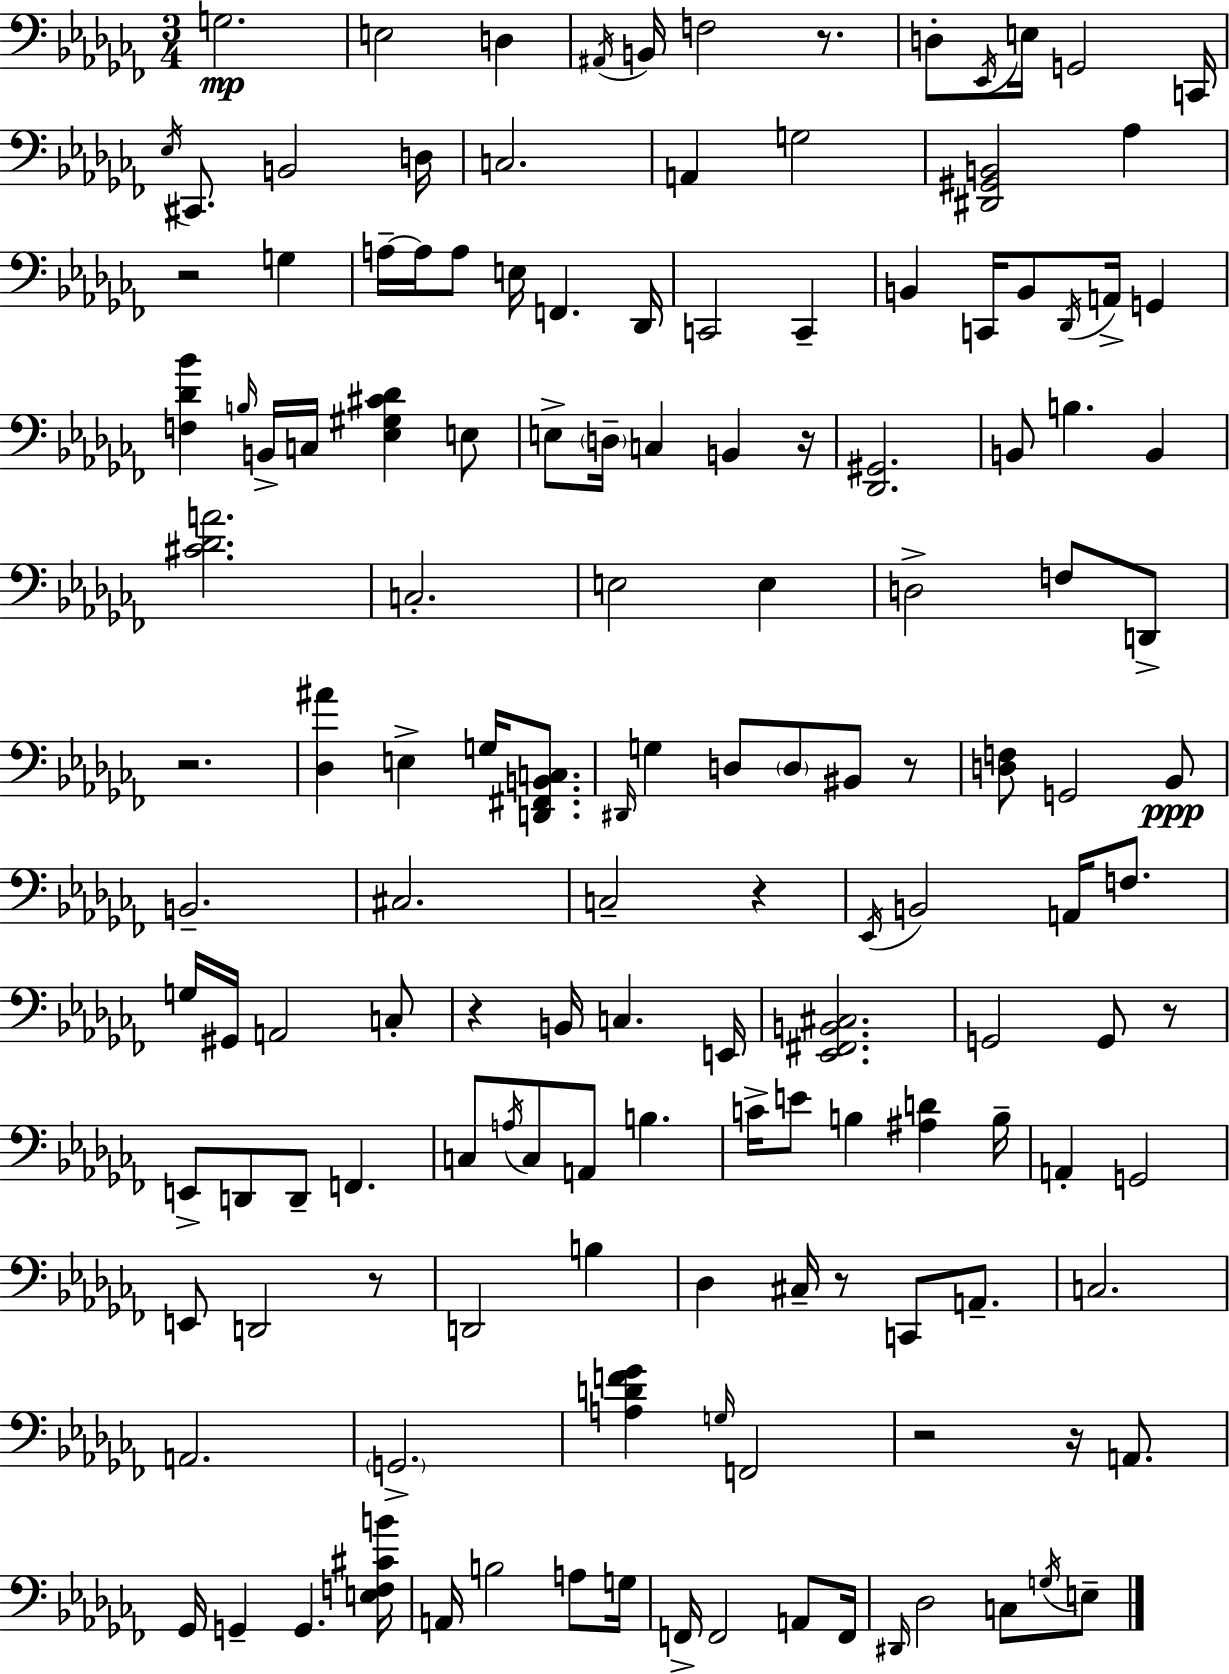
{
  \clef bass
  \numericTimeSignature
  \time 3/4
  \key aes \minor
  g2.\mp | e2 d4 | \acciaccatura { ais,16 } b,16 f2 r8. | d8-. \acciaccatura { ees,16 } e16 g,2 c,16 | \break \acciaccatura { ees16 } cis,8. b,2 d16 | c2. | a,4 g2 | <dis, gis, b,>2 aes4 | \break r2 g4 | a16--~ a16 a8 e16 f,4. des,16 | c,2 c,4-- | b,4 c,16 b,8 \acciaccatura { des,16 } a,16-> g,4 | \break <f des' bes'>4 \grace { b16 } b,16-> c16 <ees gis cis' des'>4 e8 | e8-> \parenthesize d16-- c4 b,4 r16 | <des, gis,>2. | b,8 b4. b,4 | \break <cis' des' a'>2. | c2.-. | e2 e4 | d2-> f8 d,8-> | \break r2. | <des ais'>4 e4-> g16 <d, fis, b, c>8. | \grace { dis,16 } g4 d8 \parenthesize d8 bis,8 r8 | <d f>8 g,2 bes,8\ppp | \break b,2.-- | cis2. | c2-- r4 | \acciaccatura { ees,16 } b,2 a,16 f8. | \break g16 gis,16 a,2 c8-. | r4 b,16 c4. e,16 | <ees, fis, b, cis>2. | g,2 g,8 r8 | \break e,8-> d,8 d,8-- f,4. | c8 \acciaccatura { a16 } c8 a,8 b4. | c'16-> e'8 b4 <ais d'>4 b16-- | a,4-. g,2 | \break e,8 d,2 r8 | d,2 b4 | des4 cis16-- r8 c,8 a,8.-- | c2. | \break a,2. | \parenthesize g,2.-> | <a d' f' ges'>4 \grace { g16 } f,2 | r2 r16 a,8. | \break ges,16 g,4-- g,4. <e f cis' b'>16 | a,16 b2 a8 g16 | f,16-> f,2 a,8 f,16 | \grace { dis,16 } des2 c8 \acciaccatura { g16 } e8-- | \break \bar "|."
}